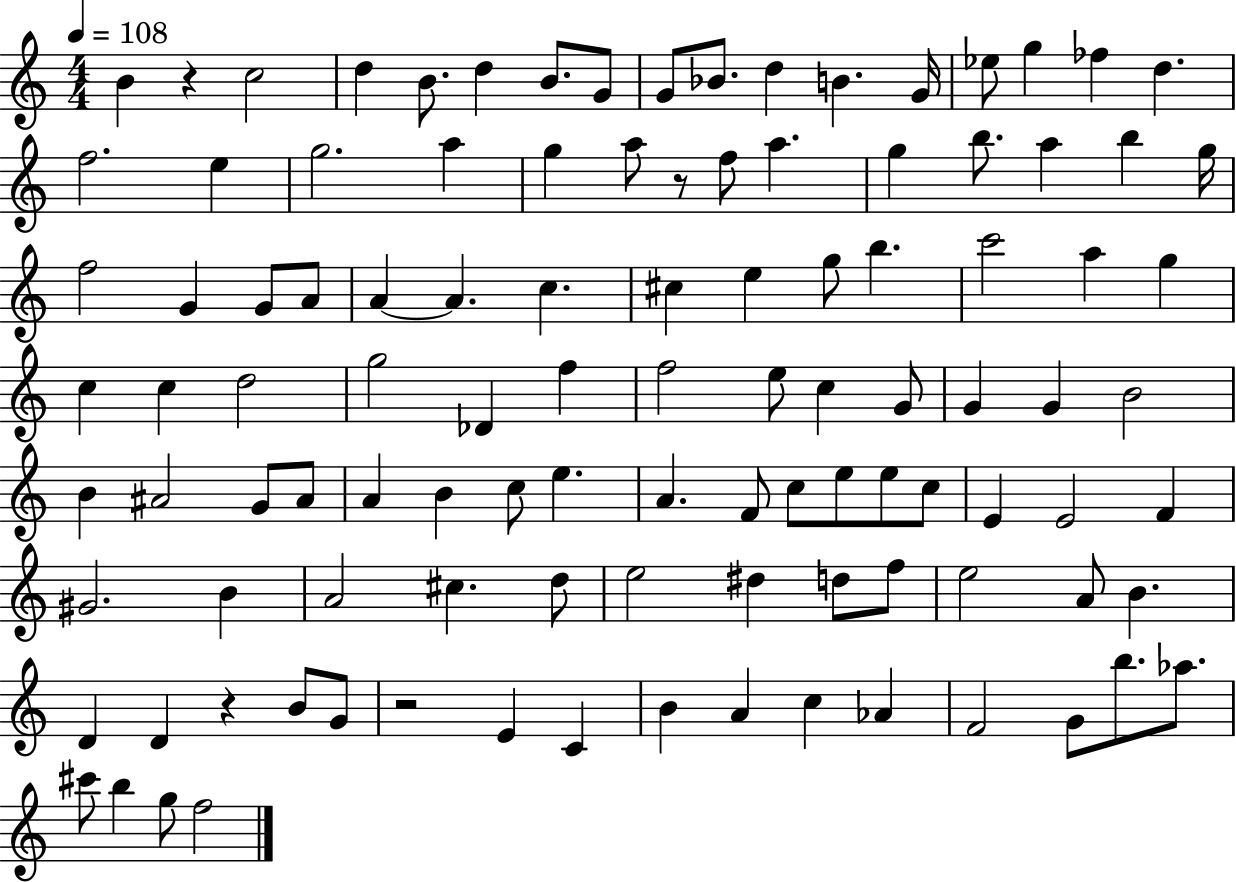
B4/q R/q C5/h D5/q B4/e. D5/q B4/e. G4/e G4/e Bb4/e. D5/q B4/q. G4/s Eb5/e G5/q Fb5/q D5/q. F5/h. E5/q G5/h. A5/q G5/q A5/e R/e F5/e A5/q. G5/q B5/e. A5/q B5/q G5/s F5/h G4/q G4/e A4/e A4/q A4/q. C5/q. C#5/q E5/q G5/e B5/q. C6/h A5/q G5/q C5/q C5/q D5/h G5/h Db4/q F5/q F5/h E5/e C5/q G4/e G4/q G4/q B4/h B4/q A#4/h G4/e A#4/e A4/q B4/q C5/e E5/q. A4/q. F4/e C5/e E5/e E5/e C5/e E4/q E4/h F4/q G#4/h. B4/q A4/h C#5/q. D5/e E5/h D#5/q D5/e F5/e E5/h A4/e B4/q. D4/q D4/q R/q B4/e G4/e R/h E4/q C4/q B4/q A4/q C5/q Ab4/q F4/h G4/e B5/e. Ab5/e. C#6/e B5/q G5/e F5/h